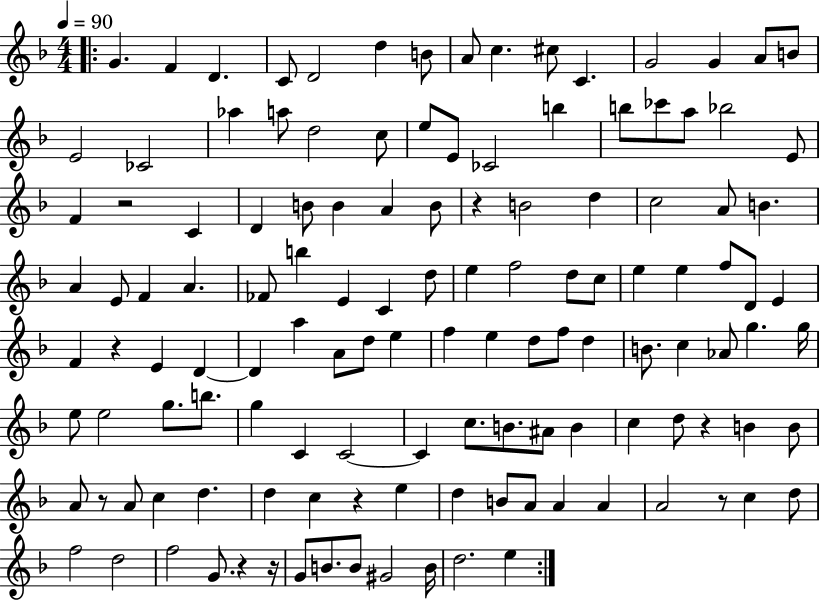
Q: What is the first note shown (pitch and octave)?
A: G4